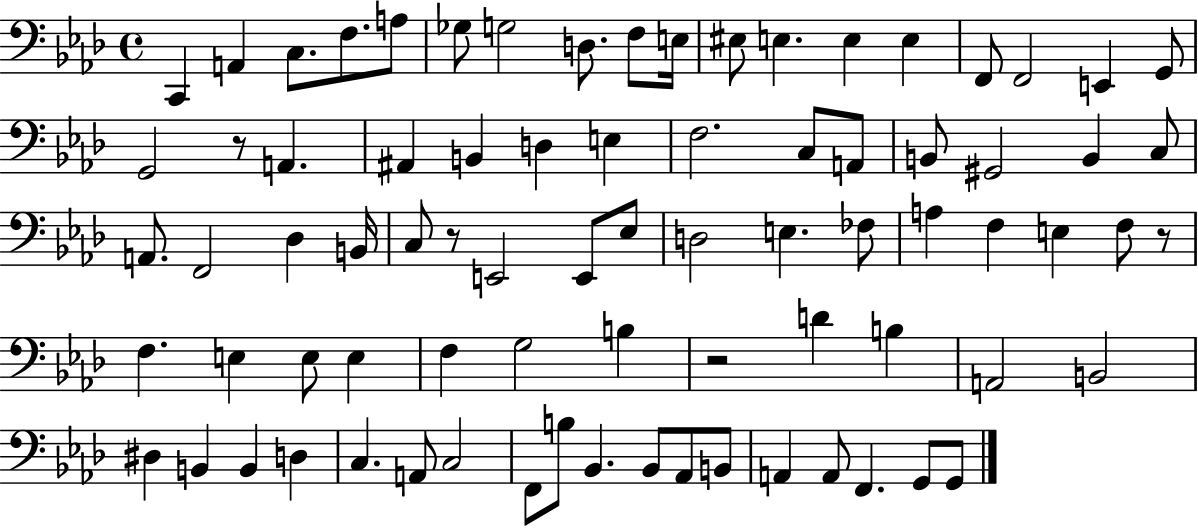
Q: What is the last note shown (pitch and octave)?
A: G2